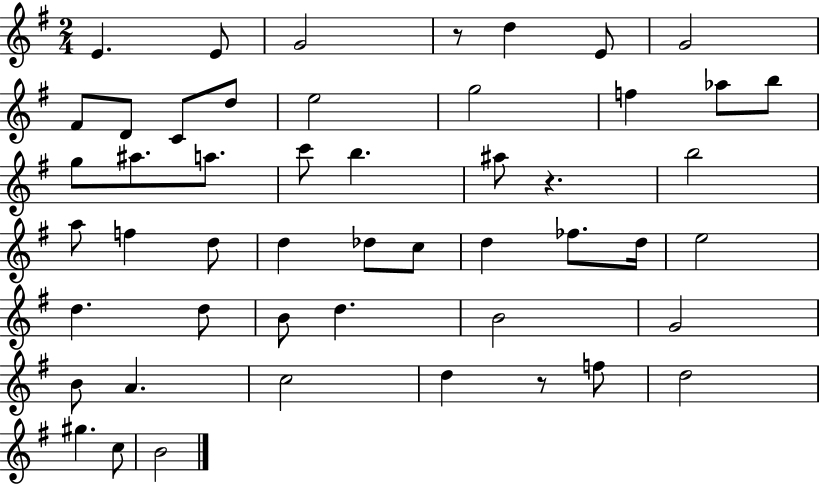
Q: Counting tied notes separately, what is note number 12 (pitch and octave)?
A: G5